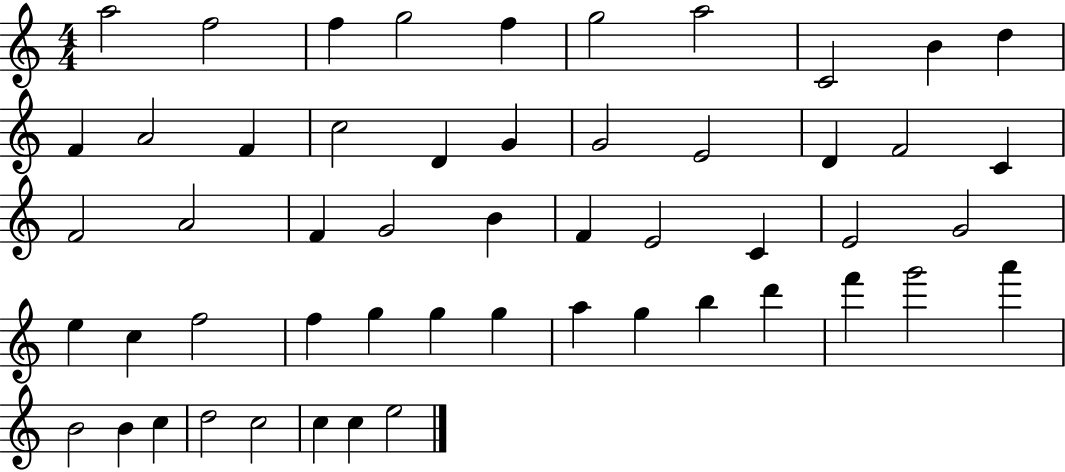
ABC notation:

X:1
T:
M:4/4
L:1/8
K:C
a4 f4 | f2 g4 f2 | g4 a4 | C4 B2 d2 |
F2 A4 F2 | c4 D2 G2 | G4 E4 | D2 F4 C2 |
F4 A4 | F2 G4 B2 | F2 E4 C2 | E4 G4 |
e2 c2 f4 | f2 g2 g2 g2 | a2 g2 b2 d'2 | f'2 g'4 a'2 |
B4 B2 c2 | d4 c4 | c2 c2 e4 |]